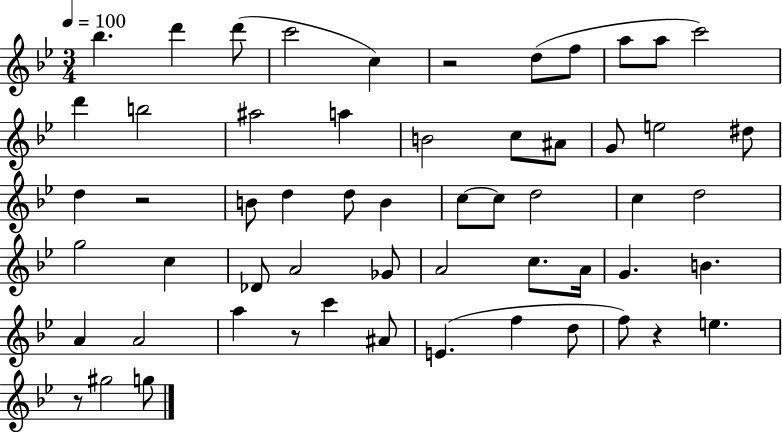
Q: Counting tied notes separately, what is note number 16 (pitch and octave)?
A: C5